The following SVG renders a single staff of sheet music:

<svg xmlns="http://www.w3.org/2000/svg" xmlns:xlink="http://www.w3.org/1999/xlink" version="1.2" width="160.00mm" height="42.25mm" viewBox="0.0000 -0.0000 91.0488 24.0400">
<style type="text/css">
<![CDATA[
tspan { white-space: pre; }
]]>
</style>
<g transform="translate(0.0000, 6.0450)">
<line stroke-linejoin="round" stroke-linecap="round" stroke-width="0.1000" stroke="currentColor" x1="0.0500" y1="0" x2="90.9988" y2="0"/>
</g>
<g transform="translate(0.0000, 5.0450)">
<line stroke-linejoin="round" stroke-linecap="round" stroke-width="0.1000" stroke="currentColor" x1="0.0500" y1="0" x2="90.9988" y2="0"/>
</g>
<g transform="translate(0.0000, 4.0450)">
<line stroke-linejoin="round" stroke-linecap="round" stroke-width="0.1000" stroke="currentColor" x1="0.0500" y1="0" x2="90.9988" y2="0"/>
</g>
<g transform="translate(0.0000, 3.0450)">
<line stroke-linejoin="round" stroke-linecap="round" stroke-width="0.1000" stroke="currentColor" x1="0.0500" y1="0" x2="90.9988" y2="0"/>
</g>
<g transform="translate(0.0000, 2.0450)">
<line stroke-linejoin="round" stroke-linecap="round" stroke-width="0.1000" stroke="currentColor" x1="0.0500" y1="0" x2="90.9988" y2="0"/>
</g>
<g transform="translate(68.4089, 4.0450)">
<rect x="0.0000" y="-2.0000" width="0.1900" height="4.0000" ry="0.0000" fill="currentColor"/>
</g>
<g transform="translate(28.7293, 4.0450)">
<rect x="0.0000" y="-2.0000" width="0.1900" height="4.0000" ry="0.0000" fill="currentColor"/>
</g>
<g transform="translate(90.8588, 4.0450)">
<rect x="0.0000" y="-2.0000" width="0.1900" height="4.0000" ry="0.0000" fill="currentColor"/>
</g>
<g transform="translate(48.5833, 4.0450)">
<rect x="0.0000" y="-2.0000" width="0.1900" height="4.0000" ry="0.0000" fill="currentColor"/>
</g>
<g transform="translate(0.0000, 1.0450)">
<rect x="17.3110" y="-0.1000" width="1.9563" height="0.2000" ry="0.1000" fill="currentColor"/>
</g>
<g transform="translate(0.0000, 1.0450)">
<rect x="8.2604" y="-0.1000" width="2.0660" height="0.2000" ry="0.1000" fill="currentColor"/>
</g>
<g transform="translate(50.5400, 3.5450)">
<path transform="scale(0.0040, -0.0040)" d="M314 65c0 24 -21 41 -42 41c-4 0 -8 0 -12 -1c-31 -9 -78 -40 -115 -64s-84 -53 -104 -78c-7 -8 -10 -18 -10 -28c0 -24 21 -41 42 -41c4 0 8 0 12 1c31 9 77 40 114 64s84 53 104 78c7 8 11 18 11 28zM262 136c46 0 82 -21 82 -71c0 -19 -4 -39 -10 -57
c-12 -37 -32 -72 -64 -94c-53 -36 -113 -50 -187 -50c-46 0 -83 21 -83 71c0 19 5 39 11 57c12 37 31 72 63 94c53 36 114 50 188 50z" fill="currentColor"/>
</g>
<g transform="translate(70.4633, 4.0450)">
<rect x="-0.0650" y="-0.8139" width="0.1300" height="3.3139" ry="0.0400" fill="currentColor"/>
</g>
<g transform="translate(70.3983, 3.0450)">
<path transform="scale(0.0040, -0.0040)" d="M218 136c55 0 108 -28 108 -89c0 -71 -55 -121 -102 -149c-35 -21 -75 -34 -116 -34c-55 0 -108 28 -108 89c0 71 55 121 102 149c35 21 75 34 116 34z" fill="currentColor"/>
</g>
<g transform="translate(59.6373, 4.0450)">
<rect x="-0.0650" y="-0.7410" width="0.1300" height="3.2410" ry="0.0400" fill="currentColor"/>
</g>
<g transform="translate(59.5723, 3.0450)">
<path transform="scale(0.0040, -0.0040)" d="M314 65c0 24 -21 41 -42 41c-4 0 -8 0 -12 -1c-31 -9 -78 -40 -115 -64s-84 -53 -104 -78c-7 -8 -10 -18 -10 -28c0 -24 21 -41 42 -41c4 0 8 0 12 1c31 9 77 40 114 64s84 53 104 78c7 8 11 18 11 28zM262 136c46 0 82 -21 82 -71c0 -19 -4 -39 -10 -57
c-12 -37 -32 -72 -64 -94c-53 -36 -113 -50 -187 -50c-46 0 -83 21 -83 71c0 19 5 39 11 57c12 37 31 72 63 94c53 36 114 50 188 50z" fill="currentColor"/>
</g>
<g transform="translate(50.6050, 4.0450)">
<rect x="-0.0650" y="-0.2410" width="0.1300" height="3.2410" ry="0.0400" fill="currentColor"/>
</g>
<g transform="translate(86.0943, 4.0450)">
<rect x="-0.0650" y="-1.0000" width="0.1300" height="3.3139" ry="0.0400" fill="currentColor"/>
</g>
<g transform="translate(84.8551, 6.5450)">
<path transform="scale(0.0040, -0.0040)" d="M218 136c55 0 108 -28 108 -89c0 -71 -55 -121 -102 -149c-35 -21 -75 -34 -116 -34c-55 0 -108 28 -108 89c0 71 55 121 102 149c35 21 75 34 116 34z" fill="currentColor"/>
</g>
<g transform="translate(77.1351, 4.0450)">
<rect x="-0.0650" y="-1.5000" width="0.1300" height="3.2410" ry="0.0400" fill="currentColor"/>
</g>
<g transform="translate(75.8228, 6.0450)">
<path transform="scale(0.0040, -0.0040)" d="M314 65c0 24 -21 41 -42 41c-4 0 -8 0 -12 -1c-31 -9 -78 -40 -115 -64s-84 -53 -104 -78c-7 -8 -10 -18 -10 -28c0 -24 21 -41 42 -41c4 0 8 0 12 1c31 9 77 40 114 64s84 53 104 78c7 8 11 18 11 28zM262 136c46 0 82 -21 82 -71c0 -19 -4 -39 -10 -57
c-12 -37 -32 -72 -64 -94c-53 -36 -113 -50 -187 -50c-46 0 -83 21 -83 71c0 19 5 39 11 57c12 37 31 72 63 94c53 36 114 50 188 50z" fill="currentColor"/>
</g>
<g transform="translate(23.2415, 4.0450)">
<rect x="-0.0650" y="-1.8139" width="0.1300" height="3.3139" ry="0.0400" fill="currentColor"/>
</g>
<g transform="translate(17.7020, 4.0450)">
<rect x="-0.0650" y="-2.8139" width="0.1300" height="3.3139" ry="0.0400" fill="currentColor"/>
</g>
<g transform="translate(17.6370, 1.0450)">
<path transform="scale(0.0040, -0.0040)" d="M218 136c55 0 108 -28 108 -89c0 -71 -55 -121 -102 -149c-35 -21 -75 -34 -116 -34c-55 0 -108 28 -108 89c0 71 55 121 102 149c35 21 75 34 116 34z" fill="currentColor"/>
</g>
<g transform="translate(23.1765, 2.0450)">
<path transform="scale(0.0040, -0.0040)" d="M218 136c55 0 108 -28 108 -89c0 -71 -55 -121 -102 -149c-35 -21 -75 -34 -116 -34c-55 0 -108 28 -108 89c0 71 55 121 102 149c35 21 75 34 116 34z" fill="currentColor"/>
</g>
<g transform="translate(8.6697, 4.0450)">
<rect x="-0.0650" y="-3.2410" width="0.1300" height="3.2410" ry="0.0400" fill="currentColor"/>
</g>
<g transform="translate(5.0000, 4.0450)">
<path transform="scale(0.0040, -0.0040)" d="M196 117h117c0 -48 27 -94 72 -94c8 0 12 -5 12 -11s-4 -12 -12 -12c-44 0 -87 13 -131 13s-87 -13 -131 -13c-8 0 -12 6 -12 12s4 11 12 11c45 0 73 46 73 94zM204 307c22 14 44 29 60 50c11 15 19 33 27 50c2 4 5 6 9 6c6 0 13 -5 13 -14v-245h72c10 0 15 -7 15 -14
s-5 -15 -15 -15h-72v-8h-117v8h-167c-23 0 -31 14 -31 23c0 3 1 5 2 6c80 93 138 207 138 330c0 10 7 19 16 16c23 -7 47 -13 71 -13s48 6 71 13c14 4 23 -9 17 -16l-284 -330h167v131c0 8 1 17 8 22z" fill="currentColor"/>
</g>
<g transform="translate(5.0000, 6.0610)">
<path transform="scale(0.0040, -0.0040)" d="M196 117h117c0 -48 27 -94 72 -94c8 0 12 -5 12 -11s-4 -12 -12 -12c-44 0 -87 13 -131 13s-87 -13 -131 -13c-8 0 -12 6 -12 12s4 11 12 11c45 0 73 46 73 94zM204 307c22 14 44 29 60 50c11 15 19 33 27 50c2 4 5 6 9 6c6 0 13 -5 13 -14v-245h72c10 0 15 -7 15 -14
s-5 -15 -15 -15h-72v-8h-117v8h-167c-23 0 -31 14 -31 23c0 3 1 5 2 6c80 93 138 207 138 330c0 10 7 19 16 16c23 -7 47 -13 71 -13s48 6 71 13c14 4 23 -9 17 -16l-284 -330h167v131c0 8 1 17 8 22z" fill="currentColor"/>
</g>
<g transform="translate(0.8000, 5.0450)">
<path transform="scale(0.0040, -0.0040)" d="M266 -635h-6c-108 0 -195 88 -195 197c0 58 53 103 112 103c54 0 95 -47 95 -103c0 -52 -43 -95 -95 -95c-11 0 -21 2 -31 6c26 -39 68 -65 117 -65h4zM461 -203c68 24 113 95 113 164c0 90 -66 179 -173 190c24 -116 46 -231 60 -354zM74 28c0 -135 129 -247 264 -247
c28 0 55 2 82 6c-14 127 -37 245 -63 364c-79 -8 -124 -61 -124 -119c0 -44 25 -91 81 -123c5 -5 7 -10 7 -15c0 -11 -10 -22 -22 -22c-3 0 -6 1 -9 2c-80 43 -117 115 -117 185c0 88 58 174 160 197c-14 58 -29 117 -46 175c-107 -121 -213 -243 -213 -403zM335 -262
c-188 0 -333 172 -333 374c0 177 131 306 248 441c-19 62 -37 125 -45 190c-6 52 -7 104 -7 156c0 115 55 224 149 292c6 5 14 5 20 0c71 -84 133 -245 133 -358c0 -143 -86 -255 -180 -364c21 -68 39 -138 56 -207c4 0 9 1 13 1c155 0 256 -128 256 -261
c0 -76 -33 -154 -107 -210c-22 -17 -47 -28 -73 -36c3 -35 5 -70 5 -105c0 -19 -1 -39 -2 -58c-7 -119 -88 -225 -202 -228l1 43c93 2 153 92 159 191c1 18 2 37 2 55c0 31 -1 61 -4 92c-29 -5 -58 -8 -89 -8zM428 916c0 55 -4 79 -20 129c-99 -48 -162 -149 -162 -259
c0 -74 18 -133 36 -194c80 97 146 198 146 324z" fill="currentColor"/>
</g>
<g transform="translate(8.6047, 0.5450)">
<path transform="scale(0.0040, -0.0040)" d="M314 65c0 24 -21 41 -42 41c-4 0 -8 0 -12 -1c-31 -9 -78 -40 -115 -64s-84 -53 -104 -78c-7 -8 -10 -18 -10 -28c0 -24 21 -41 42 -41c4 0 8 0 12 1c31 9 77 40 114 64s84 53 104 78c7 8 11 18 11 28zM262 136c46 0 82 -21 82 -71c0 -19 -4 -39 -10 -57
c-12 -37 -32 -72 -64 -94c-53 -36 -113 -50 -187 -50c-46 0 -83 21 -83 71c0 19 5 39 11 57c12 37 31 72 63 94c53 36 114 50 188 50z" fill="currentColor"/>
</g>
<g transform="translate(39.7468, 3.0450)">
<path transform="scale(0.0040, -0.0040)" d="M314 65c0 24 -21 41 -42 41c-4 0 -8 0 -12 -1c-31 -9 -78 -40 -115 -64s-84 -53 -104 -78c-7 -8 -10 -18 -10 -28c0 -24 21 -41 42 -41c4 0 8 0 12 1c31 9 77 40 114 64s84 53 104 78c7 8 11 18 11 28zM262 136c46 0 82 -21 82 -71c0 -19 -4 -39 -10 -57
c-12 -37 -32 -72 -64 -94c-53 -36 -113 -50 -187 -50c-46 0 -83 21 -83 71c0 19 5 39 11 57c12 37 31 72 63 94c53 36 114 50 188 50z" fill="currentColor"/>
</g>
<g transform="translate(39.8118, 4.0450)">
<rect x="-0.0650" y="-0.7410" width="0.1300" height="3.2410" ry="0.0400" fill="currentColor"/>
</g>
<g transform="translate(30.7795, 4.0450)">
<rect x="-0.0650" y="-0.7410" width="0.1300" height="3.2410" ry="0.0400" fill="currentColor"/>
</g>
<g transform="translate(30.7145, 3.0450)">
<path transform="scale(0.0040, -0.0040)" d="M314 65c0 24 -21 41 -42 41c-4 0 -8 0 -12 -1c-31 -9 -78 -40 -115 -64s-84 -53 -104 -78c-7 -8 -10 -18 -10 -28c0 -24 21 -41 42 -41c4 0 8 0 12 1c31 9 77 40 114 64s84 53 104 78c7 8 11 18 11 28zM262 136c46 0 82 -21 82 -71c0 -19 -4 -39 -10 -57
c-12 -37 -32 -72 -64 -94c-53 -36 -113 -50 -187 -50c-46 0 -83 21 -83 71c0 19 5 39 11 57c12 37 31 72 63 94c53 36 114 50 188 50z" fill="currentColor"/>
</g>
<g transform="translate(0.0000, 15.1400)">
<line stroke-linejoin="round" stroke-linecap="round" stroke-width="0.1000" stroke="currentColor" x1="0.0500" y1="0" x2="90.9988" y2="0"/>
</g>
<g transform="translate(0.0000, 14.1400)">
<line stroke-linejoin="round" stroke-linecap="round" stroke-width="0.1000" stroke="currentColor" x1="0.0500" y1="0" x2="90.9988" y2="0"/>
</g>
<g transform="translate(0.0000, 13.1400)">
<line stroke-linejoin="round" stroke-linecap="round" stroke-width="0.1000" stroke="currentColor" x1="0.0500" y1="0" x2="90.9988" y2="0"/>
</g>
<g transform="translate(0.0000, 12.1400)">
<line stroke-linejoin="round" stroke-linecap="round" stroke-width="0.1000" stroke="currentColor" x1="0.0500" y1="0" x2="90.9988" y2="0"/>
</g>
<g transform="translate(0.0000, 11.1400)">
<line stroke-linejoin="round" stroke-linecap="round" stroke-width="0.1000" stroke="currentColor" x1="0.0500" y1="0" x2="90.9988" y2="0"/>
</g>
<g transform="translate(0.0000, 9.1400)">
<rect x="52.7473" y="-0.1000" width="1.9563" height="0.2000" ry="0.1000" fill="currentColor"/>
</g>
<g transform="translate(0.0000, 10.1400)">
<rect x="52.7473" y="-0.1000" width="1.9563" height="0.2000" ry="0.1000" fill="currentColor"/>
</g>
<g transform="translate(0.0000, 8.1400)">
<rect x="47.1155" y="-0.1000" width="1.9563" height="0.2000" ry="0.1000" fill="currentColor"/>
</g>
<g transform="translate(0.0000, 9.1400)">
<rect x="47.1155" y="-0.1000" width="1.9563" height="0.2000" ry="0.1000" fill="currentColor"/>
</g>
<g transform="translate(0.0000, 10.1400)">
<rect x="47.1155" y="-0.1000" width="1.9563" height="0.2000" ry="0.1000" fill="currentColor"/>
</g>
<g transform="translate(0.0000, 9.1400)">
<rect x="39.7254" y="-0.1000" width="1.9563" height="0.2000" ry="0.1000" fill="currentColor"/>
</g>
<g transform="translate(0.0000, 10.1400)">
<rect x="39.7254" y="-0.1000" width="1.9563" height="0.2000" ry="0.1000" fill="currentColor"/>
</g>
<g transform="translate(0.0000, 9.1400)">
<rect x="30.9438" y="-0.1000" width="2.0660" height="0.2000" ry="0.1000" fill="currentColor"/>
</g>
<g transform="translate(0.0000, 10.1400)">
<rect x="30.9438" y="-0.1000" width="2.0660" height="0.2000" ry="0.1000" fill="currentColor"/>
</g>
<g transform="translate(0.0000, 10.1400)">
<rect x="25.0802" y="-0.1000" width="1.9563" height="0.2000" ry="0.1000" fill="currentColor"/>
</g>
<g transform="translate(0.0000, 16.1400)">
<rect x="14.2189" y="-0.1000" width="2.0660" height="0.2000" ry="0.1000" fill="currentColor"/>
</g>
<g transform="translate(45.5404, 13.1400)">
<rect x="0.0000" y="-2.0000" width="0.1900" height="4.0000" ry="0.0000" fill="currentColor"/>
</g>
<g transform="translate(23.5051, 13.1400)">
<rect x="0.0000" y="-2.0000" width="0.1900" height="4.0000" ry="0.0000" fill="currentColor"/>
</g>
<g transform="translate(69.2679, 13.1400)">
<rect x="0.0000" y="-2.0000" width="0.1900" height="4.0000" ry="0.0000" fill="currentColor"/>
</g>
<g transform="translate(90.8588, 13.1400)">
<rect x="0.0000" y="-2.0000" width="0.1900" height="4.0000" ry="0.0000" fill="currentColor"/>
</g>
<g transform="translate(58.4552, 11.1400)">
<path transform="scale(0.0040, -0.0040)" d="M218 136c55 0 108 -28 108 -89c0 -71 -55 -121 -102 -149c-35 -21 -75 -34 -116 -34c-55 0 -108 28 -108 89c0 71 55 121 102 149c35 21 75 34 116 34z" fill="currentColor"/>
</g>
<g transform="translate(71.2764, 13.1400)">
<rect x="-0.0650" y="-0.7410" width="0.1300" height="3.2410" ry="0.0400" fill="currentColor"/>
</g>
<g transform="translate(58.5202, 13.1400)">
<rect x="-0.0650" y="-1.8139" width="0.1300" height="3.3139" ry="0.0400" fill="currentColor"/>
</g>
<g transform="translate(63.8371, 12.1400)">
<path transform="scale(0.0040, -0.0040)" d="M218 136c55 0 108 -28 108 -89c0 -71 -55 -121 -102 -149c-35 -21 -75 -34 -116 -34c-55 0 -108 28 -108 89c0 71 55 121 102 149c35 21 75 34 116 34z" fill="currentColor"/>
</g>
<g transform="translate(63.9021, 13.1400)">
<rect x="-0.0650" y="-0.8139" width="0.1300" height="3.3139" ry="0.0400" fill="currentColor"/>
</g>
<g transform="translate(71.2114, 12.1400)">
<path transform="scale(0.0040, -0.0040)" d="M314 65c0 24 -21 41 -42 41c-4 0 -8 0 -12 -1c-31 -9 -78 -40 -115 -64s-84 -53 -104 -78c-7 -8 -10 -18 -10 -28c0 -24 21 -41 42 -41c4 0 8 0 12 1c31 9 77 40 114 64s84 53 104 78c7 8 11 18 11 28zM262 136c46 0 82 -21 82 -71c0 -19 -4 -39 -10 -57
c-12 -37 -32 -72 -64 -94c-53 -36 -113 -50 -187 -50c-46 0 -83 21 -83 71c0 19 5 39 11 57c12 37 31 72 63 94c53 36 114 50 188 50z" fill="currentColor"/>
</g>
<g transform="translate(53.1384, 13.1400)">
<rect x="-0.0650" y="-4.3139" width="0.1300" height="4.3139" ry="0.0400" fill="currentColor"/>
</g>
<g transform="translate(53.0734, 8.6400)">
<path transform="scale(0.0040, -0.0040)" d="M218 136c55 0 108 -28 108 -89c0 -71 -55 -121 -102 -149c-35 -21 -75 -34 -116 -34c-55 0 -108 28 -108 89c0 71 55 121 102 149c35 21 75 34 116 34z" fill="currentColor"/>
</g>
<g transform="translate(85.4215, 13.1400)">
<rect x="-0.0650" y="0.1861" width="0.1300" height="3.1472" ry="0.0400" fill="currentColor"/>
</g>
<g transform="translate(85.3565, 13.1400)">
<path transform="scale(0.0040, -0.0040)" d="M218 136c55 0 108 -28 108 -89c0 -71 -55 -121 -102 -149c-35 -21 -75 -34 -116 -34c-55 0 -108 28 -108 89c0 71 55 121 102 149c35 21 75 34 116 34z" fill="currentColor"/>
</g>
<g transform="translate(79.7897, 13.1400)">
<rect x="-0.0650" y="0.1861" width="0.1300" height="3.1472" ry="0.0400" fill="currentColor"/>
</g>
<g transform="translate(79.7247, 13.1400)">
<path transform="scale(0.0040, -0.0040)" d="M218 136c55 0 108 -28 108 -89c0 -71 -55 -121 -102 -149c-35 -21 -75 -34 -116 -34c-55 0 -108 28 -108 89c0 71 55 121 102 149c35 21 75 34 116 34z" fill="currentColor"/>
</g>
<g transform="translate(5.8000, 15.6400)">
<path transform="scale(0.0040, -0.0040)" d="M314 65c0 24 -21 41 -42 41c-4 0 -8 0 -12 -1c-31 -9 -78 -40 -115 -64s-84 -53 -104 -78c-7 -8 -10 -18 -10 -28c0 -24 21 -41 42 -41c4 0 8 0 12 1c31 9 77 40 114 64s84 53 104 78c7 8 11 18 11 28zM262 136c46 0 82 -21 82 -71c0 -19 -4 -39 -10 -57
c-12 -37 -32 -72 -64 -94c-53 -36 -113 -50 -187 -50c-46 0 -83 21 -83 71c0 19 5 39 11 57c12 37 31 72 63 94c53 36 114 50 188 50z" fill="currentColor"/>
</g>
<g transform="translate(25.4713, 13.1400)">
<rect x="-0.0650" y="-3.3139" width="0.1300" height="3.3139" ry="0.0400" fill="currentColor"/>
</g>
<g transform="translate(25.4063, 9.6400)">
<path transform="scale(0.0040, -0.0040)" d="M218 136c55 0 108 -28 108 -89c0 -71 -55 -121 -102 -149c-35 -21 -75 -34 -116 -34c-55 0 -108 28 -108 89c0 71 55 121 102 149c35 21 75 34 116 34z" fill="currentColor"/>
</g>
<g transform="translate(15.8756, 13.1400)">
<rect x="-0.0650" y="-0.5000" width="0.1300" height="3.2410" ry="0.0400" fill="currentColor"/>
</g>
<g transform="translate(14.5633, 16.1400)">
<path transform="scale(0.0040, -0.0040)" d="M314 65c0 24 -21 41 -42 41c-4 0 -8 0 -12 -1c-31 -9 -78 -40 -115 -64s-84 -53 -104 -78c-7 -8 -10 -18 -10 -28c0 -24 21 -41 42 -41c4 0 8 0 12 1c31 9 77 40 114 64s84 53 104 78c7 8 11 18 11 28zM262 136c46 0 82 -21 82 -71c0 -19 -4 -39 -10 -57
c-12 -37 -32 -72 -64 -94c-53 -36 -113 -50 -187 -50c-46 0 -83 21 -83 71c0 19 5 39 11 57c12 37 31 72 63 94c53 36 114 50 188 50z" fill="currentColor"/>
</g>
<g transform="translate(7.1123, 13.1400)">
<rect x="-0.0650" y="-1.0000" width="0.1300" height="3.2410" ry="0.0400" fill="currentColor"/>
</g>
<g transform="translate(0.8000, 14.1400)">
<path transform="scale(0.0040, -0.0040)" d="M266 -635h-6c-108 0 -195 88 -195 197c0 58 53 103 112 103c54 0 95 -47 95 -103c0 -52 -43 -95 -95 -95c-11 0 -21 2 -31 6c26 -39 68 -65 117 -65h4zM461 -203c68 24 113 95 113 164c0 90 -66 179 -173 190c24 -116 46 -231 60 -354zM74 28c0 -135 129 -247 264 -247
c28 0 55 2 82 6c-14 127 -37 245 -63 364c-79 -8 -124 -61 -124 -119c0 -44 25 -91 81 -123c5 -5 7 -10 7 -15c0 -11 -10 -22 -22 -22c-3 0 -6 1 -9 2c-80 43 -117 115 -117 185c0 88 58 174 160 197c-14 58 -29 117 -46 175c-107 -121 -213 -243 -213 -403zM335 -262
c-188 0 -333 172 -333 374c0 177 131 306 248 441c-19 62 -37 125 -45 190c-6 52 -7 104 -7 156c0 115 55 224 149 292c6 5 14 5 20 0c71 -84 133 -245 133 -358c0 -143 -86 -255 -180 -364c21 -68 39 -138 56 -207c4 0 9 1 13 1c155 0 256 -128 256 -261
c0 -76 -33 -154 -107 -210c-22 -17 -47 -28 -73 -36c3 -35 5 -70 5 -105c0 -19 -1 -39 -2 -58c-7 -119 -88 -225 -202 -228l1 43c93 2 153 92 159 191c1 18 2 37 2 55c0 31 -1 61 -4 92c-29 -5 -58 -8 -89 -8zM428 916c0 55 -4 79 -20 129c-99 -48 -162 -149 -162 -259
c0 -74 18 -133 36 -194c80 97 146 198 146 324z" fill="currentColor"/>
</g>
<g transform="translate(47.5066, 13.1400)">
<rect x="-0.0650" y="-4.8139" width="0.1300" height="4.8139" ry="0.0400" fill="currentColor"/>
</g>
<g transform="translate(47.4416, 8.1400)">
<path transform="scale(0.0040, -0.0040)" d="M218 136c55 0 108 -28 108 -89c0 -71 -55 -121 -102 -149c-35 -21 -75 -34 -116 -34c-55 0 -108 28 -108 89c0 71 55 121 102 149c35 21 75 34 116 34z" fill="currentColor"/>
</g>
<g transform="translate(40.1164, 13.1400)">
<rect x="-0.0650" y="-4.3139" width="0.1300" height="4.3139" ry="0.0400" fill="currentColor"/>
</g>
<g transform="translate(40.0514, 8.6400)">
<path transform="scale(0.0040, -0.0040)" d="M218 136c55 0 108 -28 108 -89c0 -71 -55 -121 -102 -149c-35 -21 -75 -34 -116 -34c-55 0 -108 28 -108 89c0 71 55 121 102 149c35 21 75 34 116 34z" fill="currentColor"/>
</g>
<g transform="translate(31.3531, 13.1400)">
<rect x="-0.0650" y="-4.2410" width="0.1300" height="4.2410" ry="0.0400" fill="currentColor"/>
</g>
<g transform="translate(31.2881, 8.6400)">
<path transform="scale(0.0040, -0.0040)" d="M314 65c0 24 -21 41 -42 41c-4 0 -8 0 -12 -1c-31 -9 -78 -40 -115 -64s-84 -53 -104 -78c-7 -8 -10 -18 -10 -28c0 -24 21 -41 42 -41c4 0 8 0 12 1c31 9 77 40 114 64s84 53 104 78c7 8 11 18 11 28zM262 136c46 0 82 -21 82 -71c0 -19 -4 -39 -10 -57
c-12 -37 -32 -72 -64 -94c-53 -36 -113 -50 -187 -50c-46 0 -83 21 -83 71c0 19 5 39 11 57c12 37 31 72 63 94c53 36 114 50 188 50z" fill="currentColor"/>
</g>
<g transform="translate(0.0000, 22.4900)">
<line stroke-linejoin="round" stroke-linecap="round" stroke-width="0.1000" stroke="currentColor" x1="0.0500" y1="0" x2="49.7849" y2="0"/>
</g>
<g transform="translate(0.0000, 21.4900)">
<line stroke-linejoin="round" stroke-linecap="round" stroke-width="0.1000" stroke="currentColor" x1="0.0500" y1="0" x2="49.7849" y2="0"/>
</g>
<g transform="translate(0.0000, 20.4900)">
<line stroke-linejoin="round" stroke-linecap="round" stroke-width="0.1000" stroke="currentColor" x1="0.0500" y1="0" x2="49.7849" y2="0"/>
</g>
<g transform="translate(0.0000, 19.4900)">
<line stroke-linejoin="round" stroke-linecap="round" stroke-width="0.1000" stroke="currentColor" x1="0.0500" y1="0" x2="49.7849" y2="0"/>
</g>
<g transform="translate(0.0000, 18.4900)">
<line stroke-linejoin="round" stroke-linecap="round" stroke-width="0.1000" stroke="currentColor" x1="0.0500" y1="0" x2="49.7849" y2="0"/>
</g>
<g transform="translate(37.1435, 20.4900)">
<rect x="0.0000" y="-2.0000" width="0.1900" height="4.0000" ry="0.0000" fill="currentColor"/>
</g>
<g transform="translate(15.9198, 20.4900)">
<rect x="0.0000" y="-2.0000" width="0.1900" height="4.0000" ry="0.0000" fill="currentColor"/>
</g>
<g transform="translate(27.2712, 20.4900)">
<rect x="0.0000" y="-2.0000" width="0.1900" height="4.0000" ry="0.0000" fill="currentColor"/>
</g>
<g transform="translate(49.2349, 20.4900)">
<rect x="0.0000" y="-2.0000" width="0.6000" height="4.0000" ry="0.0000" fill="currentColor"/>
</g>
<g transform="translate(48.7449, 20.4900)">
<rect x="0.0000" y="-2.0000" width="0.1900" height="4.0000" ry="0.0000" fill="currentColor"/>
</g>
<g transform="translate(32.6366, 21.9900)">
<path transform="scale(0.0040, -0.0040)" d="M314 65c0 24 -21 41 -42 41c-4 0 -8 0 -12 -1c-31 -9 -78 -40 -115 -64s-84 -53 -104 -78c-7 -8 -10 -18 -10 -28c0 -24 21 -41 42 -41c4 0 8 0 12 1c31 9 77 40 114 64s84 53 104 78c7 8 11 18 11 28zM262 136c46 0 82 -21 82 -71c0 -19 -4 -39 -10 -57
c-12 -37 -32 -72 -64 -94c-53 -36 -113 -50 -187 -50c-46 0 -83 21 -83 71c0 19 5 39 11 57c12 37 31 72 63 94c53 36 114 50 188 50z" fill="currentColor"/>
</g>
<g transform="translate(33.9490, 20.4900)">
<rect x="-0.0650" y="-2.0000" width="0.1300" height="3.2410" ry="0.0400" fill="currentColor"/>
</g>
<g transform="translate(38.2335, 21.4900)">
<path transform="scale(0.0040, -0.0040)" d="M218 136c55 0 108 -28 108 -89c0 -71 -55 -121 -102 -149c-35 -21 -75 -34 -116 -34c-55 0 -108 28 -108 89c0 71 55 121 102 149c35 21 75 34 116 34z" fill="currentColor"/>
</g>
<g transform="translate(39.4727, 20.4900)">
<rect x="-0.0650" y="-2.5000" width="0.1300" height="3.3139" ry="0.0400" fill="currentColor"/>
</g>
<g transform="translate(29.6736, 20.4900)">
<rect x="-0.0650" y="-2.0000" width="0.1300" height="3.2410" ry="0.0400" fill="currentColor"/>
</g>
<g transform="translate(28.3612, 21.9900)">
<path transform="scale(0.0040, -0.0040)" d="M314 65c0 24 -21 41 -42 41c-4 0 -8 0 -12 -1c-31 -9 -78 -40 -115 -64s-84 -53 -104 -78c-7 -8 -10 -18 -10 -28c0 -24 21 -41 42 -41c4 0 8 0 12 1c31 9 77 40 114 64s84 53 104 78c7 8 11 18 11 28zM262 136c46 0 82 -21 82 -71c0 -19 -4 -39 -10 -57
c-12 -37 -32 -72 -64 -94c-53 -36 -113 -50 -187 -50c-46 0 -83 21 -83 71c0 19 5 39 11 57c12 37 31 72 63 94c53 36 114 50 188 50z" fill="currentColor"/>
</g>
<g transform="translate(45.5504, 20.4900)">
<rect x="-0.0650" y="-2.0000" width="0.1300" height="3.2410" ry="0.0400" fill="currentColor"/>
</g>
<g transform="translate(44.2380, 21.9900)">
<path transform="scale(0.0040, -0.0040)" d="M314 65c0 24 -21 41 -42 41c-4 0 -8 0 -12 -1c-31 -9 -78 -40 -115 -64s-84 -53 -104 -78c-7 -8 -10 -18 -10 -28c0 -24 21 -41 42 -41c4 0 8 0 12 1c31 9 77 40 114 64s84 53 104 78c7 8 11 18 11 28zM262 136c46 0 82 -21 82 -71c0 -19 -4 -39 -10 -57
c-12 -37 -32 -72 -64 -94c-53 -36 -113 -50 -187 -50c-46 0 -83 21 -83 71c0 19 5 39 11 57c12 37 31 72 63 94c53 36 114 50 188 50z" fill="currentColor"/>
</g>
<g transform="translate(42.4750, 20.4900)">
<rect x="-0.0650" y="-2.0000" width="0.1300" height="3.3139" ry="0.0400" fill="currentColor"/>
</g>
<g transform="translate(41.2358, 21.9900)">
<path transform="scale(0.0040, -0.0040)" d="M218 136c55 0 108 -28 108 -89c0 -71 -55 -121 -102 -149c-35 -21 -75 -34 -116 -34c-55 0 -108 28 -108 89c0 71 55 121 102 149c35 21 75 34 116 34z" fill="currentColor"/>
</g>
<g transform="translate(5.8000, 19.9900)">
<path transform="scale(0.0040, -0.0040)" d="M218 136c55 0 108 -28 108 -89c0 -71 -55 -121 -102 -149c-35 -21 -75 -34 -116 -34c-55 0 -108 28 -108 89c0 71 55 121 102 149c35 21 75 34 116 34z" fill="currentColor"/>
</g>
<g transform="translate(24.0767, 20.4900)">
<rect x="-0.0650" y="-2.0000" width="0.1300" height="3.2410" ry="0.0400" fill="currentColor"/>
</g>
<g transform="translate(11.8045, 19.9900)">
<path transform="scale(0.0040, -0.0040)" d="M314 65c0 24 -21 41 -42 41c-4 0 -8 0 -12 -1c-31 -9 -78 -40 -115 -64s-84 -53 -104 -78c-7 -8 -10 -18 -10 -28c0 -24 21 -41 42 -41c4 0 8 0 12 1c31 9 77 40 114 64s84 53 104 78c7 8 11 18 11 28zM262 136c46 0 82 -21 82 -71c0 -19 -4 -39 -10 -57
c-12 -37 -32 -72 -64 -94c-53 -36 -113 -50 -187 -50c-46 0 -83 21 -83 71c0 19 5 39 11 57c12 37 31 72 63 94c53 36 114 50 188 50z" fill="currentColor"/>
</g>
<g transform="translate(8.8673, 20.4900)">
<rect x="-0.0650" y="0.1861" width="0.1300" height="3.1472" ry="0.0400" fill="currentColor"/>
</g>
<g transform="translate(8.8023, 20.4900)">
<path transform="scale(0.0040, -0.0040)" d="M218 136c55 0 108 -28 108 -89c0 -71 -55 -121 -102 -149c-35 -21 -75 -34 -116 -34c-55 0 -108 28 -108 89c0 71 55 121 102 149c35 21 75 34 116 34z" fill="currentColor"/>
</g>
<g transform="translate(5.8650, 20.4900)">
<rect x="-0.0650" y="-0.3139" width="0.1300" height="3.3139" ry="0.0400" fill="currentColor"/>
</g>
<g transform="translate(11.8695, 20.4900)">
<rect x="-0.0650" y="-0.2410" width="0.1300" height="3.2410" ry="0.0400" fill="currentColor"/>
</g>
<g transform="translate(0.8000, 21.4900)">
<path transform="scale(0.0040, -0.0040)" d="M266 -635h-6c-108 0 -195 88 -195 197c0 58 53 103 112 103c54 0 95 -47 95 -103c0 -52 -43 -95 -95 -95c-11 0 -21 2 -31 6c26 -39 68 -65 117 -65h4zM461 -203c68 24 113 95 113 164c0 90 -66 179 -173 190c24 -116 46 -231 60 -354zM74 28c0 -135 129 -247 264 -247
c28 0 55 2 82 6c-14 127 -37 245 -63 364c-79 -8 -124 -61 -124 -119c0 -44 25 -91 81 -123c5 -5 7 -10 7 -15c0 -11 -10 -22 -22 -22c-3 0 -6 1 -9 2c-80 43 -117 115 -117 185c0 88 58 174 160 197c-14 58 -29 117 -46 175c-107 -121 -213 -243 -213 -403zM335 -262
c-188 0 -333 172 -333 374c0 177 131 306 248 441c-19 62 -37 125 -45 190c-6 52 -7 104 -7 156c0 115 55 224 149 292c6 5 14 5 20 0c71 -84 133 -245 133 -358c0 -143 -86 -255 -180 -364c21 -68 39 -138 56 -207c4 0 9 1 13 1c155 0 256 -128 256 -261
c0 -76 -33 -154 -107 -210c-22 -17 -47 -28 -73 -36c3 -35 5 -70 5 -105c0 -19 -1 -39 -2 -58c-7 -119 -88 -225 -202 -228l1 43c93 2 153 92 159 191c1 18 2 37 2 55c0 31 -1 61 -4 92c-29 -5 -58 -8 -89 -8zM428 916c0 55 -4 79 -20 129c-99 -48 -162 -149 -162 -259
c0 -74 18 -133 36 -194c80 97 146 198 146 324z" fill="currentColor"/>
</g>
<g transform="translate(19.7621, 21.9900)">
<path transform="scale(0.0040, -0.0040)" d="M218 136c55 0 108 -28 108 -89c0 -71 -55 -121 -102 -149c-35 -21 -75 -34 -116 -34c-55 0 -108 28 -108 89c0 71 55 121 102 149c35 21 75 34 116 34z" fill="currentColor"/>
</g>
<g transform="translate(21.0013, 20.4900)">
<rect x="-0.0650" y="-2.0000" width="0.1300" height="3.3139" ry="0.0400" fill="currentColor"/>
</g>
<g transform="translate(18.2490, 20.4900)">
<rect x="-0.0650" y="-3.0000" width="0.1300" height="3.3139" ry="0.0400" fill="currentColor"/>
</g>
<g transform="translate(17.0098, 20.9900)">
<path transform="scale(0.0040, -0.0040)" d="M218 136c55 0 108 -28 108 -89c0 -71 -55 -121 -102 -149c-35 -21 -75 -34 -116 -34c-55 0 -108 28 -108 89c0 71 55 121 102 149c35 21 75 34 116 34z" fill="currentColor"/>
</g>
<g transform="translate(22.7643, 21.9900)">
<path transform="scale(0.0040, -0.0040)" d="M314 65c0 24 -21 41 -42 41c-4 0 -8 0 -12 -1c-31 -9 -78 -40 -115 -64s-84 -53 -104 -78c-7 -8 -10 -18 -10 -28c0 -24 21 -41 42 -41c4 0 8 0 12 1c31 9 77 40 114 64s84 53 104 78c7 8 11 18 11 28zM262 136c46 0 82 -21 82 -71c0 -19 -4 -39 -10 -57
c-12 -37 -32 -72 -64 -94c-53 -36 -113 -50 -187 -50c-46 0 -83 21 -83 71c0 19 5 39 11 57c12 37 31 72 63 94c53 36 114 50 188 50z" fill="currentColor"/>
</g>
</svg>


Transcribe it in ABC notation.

X:1
T:
M:4/4
L:1/8
K:C
b4 a2 f2 | d4 d4 | c4 d4 | d2 E4 D2 |
D4 C4 | b2 d'4 d'2 | e'2 d'2 f2 d2 | d4 B2 B2 |
c2 B2 c4 | A2 F2 F4 | F4 F4 | G2 F2 F4 |]